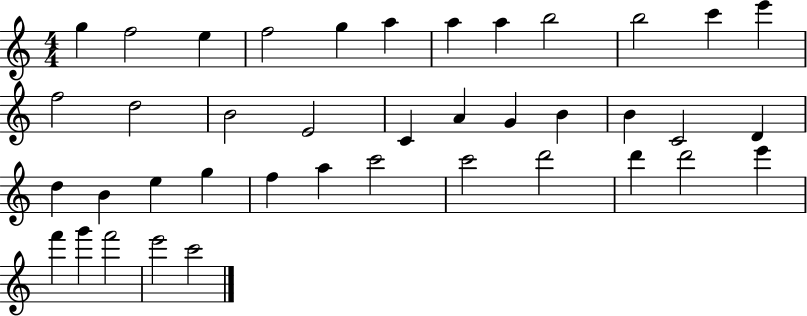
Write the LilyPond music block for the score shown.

{
  \clef treble
  \numericTimeSignature
  \time 4/4
  \key c \major
  g''4 f''2 e''4 | f''2 g''4 a''4 | a''4 a''4 b''2 | b''2 c'''4 e'''4 | \break f''2 d''2 | b'2 e'2 | c'4 a'4 g'4 b'4 | b'4 c'2 d'4 | \break d''4 b'4 e''4 g''4 | f''4 a''4 c'''2 | c'''2 d'''2 | d'''4 d'''2 e'''4 | \break f'''4 g'''4 f'''2 | e'''2 c'''2 | \bar "|."
}